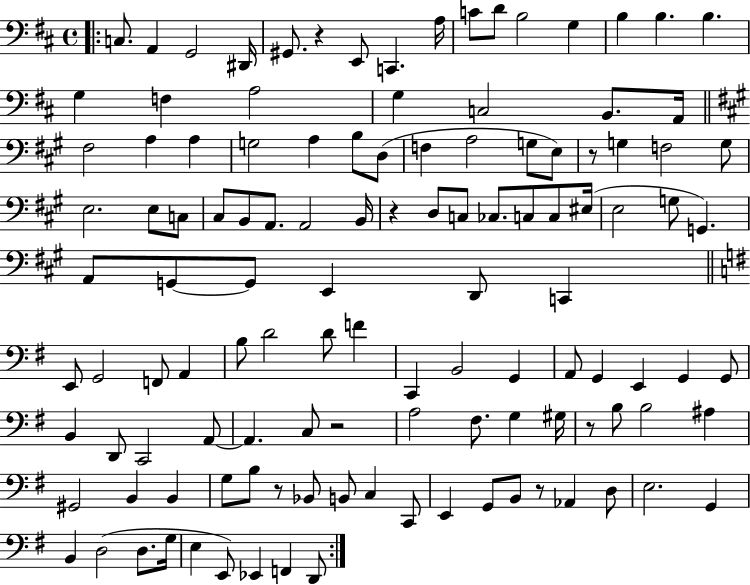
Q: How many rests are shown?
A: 7